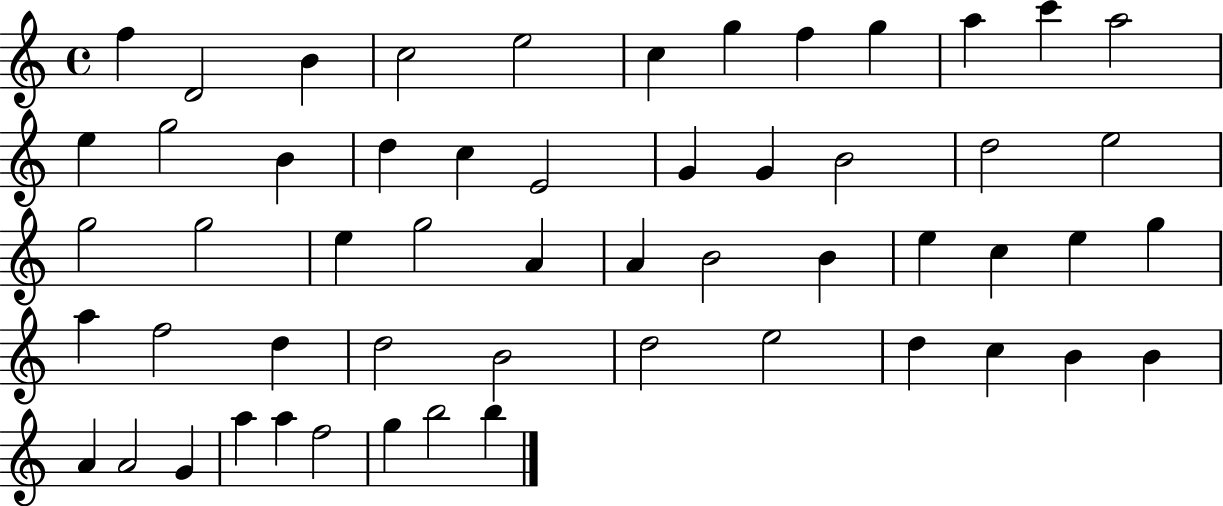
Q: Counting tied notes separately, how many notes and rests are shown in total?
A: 55